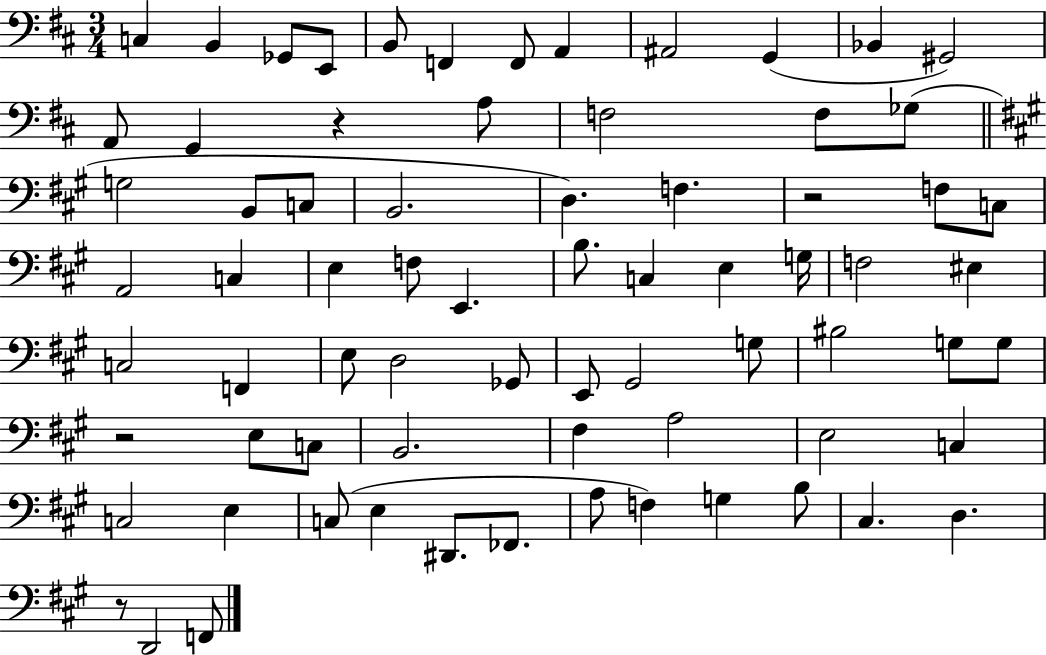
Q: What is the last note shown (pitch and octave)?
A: F2